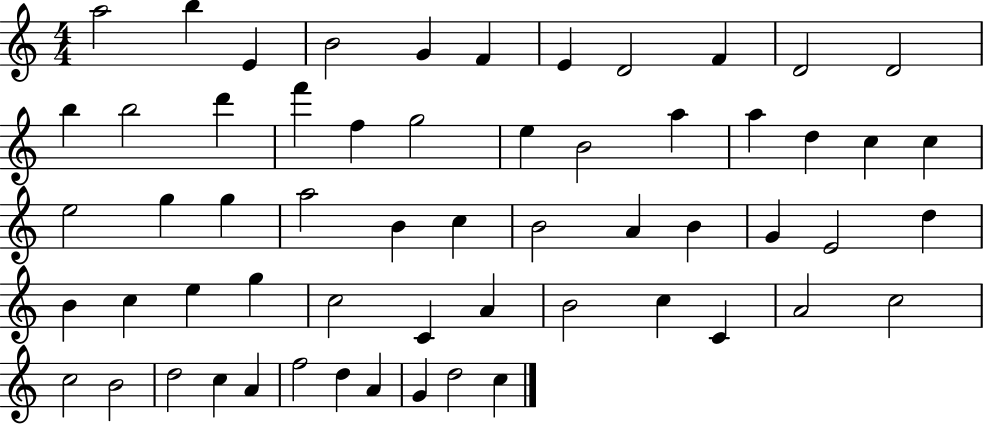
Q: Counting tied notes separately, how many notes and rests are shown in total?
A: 59